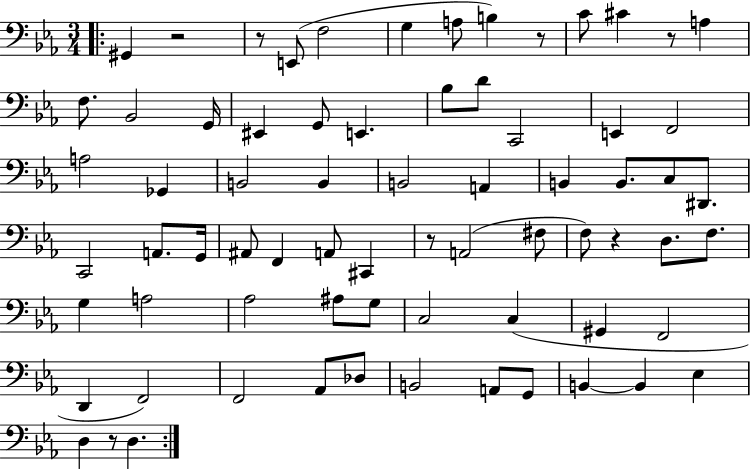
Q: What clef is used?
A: bass